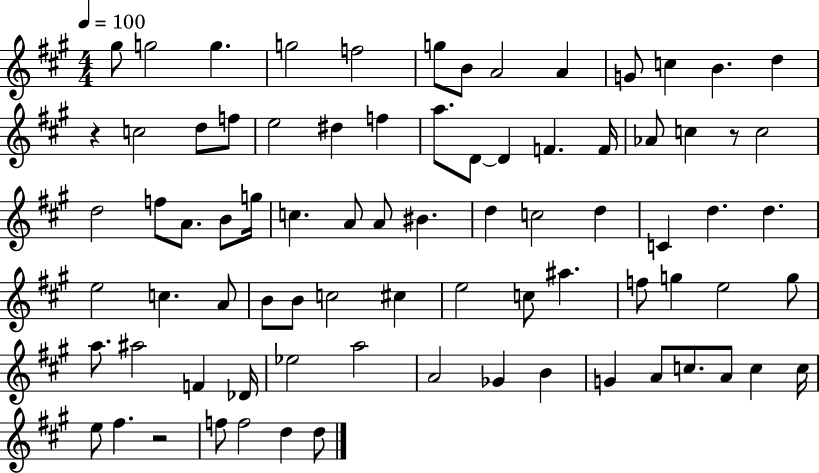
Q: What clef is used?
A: treble